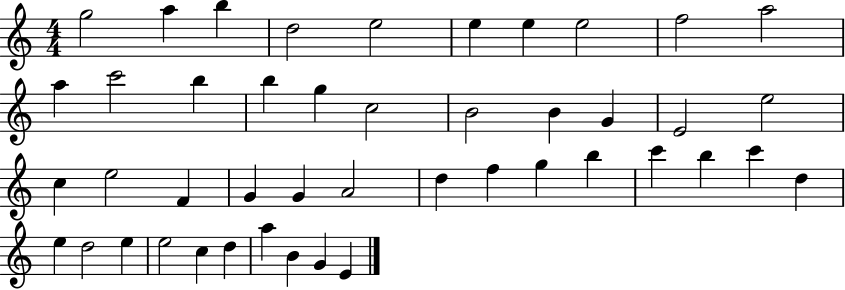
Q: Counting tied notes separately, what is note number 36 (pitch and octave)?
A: E5